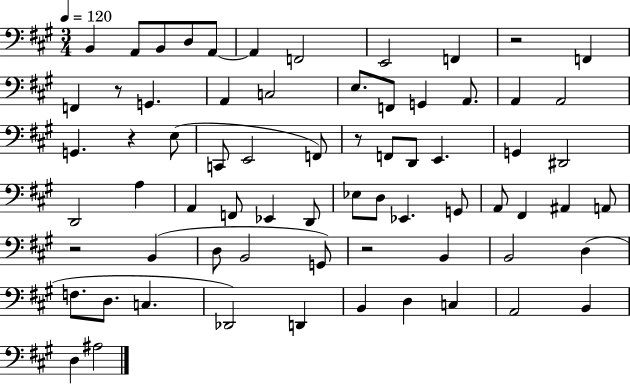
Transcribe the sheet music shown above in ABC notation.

X:1
T:
M:3/4
L:1/8
Q:1/4=120
K:A clef=bass
B,,2 A,, B,, D, A,,- | A,,2 =F,,4 | E,,4 =F,,2 | z4 =F,,2 |
=F,,2 z =G,,3 | A,,2 =C,4 | E,3/2 =F,, =G,,2 A,,3/2 | A,,2 A,,4 |
=G,,3 z2 (E, | =C,, E,,4 =F,,) | z =F,, D,, E,,3 | =G,,2 ^D,,4 |
D,,4 A,2 | A,,2 =F,, _E,,2 D,, | _E, D, _E,,3 =G,, | A,, F,,2 ^A,,2 =A,, |
z4 (B,,2 | D, B,,4 =G,,) | z4 B,,2 | B,,4 (D,2 |
=F,3/2 D,3/2 =C,3 | _D,,4) =D,,2 | B,,2 D,2 =C,2 | A,,4 B,,2 |
D,2 ^A,4 |]